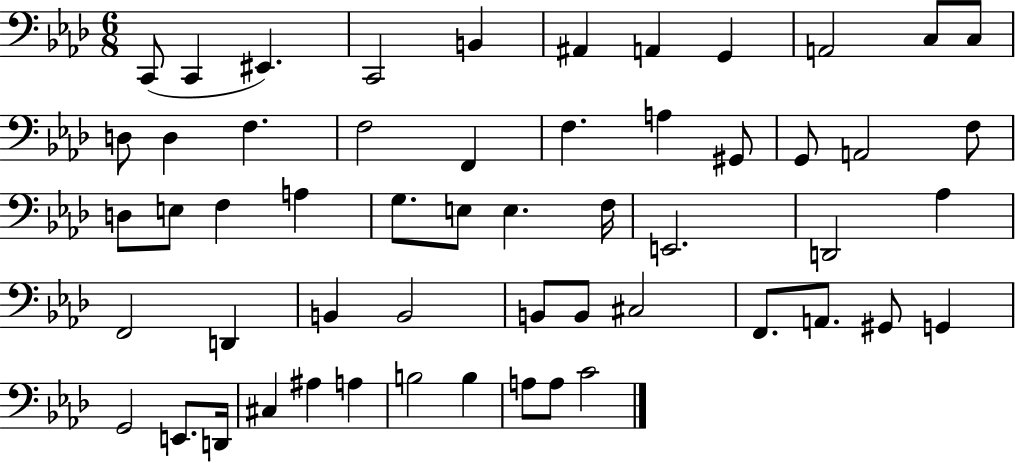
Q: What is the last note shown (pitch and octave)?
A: C4